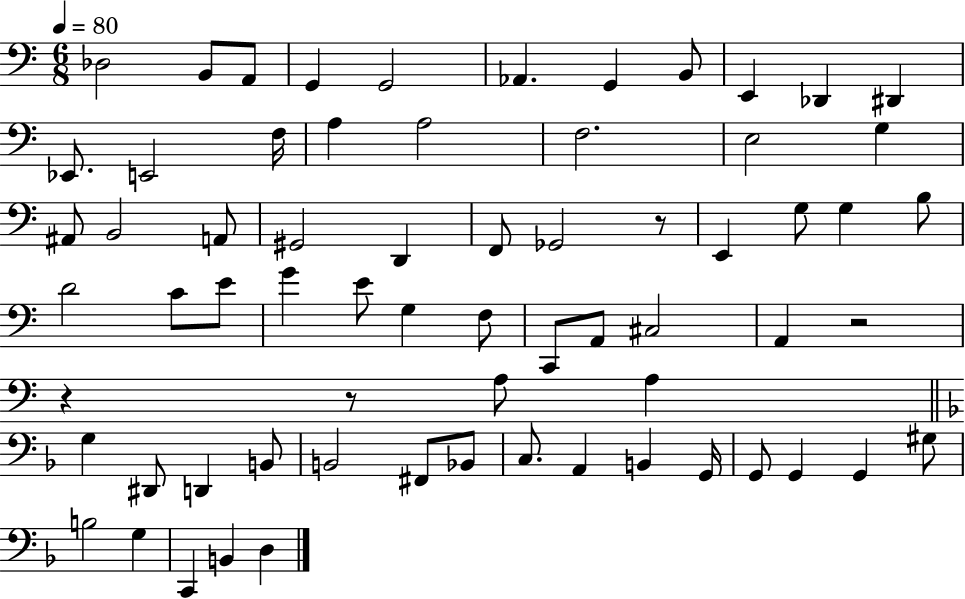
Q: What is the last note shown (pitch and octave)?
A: D3